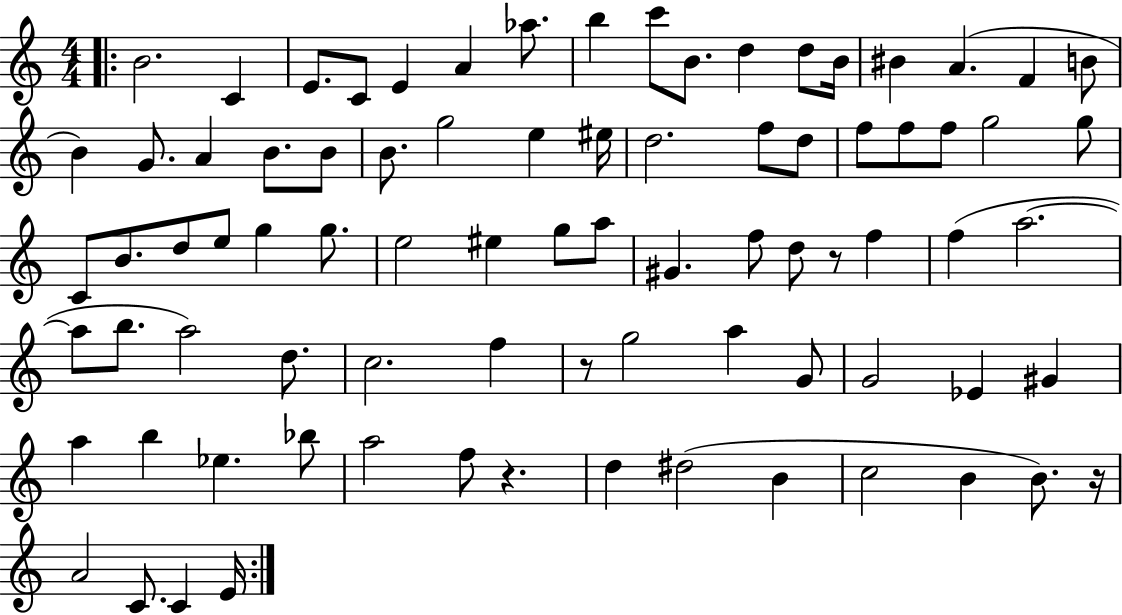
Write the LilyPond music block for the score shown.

{
  \clef treble
  \numericTimeSignature
  \time 4/4
  \key c \major
  \repeat volta 2 { \bar ".|:" b'2. c'4 | e'8. c'8 e'4 a'4 aes''8. | b''4 c'''8 b'8. d''4 d''8 b'16 | bis'4 a'4.( f'4 b'8 | \break b'4) g'8. a'4 b'8. b'8 | b'8. g''2 e''4 eis''16 | d''2. f''8 d''8 | f''8 f''8 f''8 g''2 g''8 | \break c'8 b'8. d''8 e''8 g''4 g''8. | e''2 eis''4 g''8 a''8 | gis'4. f''8 d''8 r8 f''4 | f''4( a''2.~ | \break a''8 b''8. a''2) d''8. | c''2. f''4 | r8 g''2 a''4 g'8 | g'2 ees'4 gis'4 | \break a''4 b''4 ees''4. bes''8 | a''2 f''8 r4. | d''4 dis''2( b'4 | c''2 b'4 b'8.) r16 | \break a'2 c'8. c'4 e'16 | }
}